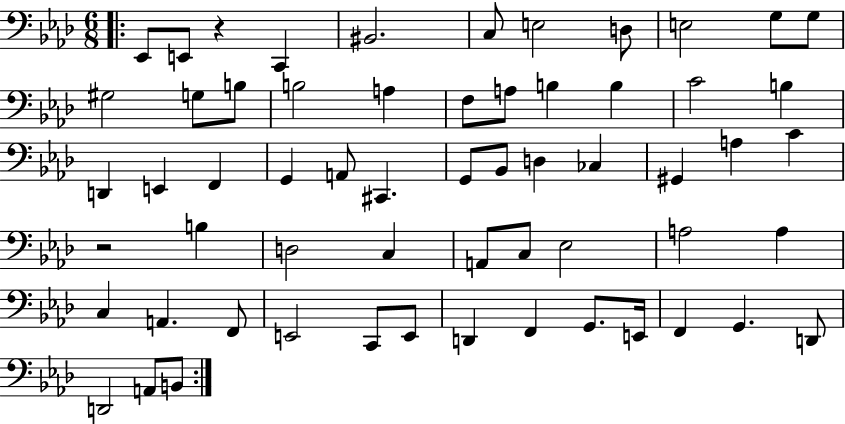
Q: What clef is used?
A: bass